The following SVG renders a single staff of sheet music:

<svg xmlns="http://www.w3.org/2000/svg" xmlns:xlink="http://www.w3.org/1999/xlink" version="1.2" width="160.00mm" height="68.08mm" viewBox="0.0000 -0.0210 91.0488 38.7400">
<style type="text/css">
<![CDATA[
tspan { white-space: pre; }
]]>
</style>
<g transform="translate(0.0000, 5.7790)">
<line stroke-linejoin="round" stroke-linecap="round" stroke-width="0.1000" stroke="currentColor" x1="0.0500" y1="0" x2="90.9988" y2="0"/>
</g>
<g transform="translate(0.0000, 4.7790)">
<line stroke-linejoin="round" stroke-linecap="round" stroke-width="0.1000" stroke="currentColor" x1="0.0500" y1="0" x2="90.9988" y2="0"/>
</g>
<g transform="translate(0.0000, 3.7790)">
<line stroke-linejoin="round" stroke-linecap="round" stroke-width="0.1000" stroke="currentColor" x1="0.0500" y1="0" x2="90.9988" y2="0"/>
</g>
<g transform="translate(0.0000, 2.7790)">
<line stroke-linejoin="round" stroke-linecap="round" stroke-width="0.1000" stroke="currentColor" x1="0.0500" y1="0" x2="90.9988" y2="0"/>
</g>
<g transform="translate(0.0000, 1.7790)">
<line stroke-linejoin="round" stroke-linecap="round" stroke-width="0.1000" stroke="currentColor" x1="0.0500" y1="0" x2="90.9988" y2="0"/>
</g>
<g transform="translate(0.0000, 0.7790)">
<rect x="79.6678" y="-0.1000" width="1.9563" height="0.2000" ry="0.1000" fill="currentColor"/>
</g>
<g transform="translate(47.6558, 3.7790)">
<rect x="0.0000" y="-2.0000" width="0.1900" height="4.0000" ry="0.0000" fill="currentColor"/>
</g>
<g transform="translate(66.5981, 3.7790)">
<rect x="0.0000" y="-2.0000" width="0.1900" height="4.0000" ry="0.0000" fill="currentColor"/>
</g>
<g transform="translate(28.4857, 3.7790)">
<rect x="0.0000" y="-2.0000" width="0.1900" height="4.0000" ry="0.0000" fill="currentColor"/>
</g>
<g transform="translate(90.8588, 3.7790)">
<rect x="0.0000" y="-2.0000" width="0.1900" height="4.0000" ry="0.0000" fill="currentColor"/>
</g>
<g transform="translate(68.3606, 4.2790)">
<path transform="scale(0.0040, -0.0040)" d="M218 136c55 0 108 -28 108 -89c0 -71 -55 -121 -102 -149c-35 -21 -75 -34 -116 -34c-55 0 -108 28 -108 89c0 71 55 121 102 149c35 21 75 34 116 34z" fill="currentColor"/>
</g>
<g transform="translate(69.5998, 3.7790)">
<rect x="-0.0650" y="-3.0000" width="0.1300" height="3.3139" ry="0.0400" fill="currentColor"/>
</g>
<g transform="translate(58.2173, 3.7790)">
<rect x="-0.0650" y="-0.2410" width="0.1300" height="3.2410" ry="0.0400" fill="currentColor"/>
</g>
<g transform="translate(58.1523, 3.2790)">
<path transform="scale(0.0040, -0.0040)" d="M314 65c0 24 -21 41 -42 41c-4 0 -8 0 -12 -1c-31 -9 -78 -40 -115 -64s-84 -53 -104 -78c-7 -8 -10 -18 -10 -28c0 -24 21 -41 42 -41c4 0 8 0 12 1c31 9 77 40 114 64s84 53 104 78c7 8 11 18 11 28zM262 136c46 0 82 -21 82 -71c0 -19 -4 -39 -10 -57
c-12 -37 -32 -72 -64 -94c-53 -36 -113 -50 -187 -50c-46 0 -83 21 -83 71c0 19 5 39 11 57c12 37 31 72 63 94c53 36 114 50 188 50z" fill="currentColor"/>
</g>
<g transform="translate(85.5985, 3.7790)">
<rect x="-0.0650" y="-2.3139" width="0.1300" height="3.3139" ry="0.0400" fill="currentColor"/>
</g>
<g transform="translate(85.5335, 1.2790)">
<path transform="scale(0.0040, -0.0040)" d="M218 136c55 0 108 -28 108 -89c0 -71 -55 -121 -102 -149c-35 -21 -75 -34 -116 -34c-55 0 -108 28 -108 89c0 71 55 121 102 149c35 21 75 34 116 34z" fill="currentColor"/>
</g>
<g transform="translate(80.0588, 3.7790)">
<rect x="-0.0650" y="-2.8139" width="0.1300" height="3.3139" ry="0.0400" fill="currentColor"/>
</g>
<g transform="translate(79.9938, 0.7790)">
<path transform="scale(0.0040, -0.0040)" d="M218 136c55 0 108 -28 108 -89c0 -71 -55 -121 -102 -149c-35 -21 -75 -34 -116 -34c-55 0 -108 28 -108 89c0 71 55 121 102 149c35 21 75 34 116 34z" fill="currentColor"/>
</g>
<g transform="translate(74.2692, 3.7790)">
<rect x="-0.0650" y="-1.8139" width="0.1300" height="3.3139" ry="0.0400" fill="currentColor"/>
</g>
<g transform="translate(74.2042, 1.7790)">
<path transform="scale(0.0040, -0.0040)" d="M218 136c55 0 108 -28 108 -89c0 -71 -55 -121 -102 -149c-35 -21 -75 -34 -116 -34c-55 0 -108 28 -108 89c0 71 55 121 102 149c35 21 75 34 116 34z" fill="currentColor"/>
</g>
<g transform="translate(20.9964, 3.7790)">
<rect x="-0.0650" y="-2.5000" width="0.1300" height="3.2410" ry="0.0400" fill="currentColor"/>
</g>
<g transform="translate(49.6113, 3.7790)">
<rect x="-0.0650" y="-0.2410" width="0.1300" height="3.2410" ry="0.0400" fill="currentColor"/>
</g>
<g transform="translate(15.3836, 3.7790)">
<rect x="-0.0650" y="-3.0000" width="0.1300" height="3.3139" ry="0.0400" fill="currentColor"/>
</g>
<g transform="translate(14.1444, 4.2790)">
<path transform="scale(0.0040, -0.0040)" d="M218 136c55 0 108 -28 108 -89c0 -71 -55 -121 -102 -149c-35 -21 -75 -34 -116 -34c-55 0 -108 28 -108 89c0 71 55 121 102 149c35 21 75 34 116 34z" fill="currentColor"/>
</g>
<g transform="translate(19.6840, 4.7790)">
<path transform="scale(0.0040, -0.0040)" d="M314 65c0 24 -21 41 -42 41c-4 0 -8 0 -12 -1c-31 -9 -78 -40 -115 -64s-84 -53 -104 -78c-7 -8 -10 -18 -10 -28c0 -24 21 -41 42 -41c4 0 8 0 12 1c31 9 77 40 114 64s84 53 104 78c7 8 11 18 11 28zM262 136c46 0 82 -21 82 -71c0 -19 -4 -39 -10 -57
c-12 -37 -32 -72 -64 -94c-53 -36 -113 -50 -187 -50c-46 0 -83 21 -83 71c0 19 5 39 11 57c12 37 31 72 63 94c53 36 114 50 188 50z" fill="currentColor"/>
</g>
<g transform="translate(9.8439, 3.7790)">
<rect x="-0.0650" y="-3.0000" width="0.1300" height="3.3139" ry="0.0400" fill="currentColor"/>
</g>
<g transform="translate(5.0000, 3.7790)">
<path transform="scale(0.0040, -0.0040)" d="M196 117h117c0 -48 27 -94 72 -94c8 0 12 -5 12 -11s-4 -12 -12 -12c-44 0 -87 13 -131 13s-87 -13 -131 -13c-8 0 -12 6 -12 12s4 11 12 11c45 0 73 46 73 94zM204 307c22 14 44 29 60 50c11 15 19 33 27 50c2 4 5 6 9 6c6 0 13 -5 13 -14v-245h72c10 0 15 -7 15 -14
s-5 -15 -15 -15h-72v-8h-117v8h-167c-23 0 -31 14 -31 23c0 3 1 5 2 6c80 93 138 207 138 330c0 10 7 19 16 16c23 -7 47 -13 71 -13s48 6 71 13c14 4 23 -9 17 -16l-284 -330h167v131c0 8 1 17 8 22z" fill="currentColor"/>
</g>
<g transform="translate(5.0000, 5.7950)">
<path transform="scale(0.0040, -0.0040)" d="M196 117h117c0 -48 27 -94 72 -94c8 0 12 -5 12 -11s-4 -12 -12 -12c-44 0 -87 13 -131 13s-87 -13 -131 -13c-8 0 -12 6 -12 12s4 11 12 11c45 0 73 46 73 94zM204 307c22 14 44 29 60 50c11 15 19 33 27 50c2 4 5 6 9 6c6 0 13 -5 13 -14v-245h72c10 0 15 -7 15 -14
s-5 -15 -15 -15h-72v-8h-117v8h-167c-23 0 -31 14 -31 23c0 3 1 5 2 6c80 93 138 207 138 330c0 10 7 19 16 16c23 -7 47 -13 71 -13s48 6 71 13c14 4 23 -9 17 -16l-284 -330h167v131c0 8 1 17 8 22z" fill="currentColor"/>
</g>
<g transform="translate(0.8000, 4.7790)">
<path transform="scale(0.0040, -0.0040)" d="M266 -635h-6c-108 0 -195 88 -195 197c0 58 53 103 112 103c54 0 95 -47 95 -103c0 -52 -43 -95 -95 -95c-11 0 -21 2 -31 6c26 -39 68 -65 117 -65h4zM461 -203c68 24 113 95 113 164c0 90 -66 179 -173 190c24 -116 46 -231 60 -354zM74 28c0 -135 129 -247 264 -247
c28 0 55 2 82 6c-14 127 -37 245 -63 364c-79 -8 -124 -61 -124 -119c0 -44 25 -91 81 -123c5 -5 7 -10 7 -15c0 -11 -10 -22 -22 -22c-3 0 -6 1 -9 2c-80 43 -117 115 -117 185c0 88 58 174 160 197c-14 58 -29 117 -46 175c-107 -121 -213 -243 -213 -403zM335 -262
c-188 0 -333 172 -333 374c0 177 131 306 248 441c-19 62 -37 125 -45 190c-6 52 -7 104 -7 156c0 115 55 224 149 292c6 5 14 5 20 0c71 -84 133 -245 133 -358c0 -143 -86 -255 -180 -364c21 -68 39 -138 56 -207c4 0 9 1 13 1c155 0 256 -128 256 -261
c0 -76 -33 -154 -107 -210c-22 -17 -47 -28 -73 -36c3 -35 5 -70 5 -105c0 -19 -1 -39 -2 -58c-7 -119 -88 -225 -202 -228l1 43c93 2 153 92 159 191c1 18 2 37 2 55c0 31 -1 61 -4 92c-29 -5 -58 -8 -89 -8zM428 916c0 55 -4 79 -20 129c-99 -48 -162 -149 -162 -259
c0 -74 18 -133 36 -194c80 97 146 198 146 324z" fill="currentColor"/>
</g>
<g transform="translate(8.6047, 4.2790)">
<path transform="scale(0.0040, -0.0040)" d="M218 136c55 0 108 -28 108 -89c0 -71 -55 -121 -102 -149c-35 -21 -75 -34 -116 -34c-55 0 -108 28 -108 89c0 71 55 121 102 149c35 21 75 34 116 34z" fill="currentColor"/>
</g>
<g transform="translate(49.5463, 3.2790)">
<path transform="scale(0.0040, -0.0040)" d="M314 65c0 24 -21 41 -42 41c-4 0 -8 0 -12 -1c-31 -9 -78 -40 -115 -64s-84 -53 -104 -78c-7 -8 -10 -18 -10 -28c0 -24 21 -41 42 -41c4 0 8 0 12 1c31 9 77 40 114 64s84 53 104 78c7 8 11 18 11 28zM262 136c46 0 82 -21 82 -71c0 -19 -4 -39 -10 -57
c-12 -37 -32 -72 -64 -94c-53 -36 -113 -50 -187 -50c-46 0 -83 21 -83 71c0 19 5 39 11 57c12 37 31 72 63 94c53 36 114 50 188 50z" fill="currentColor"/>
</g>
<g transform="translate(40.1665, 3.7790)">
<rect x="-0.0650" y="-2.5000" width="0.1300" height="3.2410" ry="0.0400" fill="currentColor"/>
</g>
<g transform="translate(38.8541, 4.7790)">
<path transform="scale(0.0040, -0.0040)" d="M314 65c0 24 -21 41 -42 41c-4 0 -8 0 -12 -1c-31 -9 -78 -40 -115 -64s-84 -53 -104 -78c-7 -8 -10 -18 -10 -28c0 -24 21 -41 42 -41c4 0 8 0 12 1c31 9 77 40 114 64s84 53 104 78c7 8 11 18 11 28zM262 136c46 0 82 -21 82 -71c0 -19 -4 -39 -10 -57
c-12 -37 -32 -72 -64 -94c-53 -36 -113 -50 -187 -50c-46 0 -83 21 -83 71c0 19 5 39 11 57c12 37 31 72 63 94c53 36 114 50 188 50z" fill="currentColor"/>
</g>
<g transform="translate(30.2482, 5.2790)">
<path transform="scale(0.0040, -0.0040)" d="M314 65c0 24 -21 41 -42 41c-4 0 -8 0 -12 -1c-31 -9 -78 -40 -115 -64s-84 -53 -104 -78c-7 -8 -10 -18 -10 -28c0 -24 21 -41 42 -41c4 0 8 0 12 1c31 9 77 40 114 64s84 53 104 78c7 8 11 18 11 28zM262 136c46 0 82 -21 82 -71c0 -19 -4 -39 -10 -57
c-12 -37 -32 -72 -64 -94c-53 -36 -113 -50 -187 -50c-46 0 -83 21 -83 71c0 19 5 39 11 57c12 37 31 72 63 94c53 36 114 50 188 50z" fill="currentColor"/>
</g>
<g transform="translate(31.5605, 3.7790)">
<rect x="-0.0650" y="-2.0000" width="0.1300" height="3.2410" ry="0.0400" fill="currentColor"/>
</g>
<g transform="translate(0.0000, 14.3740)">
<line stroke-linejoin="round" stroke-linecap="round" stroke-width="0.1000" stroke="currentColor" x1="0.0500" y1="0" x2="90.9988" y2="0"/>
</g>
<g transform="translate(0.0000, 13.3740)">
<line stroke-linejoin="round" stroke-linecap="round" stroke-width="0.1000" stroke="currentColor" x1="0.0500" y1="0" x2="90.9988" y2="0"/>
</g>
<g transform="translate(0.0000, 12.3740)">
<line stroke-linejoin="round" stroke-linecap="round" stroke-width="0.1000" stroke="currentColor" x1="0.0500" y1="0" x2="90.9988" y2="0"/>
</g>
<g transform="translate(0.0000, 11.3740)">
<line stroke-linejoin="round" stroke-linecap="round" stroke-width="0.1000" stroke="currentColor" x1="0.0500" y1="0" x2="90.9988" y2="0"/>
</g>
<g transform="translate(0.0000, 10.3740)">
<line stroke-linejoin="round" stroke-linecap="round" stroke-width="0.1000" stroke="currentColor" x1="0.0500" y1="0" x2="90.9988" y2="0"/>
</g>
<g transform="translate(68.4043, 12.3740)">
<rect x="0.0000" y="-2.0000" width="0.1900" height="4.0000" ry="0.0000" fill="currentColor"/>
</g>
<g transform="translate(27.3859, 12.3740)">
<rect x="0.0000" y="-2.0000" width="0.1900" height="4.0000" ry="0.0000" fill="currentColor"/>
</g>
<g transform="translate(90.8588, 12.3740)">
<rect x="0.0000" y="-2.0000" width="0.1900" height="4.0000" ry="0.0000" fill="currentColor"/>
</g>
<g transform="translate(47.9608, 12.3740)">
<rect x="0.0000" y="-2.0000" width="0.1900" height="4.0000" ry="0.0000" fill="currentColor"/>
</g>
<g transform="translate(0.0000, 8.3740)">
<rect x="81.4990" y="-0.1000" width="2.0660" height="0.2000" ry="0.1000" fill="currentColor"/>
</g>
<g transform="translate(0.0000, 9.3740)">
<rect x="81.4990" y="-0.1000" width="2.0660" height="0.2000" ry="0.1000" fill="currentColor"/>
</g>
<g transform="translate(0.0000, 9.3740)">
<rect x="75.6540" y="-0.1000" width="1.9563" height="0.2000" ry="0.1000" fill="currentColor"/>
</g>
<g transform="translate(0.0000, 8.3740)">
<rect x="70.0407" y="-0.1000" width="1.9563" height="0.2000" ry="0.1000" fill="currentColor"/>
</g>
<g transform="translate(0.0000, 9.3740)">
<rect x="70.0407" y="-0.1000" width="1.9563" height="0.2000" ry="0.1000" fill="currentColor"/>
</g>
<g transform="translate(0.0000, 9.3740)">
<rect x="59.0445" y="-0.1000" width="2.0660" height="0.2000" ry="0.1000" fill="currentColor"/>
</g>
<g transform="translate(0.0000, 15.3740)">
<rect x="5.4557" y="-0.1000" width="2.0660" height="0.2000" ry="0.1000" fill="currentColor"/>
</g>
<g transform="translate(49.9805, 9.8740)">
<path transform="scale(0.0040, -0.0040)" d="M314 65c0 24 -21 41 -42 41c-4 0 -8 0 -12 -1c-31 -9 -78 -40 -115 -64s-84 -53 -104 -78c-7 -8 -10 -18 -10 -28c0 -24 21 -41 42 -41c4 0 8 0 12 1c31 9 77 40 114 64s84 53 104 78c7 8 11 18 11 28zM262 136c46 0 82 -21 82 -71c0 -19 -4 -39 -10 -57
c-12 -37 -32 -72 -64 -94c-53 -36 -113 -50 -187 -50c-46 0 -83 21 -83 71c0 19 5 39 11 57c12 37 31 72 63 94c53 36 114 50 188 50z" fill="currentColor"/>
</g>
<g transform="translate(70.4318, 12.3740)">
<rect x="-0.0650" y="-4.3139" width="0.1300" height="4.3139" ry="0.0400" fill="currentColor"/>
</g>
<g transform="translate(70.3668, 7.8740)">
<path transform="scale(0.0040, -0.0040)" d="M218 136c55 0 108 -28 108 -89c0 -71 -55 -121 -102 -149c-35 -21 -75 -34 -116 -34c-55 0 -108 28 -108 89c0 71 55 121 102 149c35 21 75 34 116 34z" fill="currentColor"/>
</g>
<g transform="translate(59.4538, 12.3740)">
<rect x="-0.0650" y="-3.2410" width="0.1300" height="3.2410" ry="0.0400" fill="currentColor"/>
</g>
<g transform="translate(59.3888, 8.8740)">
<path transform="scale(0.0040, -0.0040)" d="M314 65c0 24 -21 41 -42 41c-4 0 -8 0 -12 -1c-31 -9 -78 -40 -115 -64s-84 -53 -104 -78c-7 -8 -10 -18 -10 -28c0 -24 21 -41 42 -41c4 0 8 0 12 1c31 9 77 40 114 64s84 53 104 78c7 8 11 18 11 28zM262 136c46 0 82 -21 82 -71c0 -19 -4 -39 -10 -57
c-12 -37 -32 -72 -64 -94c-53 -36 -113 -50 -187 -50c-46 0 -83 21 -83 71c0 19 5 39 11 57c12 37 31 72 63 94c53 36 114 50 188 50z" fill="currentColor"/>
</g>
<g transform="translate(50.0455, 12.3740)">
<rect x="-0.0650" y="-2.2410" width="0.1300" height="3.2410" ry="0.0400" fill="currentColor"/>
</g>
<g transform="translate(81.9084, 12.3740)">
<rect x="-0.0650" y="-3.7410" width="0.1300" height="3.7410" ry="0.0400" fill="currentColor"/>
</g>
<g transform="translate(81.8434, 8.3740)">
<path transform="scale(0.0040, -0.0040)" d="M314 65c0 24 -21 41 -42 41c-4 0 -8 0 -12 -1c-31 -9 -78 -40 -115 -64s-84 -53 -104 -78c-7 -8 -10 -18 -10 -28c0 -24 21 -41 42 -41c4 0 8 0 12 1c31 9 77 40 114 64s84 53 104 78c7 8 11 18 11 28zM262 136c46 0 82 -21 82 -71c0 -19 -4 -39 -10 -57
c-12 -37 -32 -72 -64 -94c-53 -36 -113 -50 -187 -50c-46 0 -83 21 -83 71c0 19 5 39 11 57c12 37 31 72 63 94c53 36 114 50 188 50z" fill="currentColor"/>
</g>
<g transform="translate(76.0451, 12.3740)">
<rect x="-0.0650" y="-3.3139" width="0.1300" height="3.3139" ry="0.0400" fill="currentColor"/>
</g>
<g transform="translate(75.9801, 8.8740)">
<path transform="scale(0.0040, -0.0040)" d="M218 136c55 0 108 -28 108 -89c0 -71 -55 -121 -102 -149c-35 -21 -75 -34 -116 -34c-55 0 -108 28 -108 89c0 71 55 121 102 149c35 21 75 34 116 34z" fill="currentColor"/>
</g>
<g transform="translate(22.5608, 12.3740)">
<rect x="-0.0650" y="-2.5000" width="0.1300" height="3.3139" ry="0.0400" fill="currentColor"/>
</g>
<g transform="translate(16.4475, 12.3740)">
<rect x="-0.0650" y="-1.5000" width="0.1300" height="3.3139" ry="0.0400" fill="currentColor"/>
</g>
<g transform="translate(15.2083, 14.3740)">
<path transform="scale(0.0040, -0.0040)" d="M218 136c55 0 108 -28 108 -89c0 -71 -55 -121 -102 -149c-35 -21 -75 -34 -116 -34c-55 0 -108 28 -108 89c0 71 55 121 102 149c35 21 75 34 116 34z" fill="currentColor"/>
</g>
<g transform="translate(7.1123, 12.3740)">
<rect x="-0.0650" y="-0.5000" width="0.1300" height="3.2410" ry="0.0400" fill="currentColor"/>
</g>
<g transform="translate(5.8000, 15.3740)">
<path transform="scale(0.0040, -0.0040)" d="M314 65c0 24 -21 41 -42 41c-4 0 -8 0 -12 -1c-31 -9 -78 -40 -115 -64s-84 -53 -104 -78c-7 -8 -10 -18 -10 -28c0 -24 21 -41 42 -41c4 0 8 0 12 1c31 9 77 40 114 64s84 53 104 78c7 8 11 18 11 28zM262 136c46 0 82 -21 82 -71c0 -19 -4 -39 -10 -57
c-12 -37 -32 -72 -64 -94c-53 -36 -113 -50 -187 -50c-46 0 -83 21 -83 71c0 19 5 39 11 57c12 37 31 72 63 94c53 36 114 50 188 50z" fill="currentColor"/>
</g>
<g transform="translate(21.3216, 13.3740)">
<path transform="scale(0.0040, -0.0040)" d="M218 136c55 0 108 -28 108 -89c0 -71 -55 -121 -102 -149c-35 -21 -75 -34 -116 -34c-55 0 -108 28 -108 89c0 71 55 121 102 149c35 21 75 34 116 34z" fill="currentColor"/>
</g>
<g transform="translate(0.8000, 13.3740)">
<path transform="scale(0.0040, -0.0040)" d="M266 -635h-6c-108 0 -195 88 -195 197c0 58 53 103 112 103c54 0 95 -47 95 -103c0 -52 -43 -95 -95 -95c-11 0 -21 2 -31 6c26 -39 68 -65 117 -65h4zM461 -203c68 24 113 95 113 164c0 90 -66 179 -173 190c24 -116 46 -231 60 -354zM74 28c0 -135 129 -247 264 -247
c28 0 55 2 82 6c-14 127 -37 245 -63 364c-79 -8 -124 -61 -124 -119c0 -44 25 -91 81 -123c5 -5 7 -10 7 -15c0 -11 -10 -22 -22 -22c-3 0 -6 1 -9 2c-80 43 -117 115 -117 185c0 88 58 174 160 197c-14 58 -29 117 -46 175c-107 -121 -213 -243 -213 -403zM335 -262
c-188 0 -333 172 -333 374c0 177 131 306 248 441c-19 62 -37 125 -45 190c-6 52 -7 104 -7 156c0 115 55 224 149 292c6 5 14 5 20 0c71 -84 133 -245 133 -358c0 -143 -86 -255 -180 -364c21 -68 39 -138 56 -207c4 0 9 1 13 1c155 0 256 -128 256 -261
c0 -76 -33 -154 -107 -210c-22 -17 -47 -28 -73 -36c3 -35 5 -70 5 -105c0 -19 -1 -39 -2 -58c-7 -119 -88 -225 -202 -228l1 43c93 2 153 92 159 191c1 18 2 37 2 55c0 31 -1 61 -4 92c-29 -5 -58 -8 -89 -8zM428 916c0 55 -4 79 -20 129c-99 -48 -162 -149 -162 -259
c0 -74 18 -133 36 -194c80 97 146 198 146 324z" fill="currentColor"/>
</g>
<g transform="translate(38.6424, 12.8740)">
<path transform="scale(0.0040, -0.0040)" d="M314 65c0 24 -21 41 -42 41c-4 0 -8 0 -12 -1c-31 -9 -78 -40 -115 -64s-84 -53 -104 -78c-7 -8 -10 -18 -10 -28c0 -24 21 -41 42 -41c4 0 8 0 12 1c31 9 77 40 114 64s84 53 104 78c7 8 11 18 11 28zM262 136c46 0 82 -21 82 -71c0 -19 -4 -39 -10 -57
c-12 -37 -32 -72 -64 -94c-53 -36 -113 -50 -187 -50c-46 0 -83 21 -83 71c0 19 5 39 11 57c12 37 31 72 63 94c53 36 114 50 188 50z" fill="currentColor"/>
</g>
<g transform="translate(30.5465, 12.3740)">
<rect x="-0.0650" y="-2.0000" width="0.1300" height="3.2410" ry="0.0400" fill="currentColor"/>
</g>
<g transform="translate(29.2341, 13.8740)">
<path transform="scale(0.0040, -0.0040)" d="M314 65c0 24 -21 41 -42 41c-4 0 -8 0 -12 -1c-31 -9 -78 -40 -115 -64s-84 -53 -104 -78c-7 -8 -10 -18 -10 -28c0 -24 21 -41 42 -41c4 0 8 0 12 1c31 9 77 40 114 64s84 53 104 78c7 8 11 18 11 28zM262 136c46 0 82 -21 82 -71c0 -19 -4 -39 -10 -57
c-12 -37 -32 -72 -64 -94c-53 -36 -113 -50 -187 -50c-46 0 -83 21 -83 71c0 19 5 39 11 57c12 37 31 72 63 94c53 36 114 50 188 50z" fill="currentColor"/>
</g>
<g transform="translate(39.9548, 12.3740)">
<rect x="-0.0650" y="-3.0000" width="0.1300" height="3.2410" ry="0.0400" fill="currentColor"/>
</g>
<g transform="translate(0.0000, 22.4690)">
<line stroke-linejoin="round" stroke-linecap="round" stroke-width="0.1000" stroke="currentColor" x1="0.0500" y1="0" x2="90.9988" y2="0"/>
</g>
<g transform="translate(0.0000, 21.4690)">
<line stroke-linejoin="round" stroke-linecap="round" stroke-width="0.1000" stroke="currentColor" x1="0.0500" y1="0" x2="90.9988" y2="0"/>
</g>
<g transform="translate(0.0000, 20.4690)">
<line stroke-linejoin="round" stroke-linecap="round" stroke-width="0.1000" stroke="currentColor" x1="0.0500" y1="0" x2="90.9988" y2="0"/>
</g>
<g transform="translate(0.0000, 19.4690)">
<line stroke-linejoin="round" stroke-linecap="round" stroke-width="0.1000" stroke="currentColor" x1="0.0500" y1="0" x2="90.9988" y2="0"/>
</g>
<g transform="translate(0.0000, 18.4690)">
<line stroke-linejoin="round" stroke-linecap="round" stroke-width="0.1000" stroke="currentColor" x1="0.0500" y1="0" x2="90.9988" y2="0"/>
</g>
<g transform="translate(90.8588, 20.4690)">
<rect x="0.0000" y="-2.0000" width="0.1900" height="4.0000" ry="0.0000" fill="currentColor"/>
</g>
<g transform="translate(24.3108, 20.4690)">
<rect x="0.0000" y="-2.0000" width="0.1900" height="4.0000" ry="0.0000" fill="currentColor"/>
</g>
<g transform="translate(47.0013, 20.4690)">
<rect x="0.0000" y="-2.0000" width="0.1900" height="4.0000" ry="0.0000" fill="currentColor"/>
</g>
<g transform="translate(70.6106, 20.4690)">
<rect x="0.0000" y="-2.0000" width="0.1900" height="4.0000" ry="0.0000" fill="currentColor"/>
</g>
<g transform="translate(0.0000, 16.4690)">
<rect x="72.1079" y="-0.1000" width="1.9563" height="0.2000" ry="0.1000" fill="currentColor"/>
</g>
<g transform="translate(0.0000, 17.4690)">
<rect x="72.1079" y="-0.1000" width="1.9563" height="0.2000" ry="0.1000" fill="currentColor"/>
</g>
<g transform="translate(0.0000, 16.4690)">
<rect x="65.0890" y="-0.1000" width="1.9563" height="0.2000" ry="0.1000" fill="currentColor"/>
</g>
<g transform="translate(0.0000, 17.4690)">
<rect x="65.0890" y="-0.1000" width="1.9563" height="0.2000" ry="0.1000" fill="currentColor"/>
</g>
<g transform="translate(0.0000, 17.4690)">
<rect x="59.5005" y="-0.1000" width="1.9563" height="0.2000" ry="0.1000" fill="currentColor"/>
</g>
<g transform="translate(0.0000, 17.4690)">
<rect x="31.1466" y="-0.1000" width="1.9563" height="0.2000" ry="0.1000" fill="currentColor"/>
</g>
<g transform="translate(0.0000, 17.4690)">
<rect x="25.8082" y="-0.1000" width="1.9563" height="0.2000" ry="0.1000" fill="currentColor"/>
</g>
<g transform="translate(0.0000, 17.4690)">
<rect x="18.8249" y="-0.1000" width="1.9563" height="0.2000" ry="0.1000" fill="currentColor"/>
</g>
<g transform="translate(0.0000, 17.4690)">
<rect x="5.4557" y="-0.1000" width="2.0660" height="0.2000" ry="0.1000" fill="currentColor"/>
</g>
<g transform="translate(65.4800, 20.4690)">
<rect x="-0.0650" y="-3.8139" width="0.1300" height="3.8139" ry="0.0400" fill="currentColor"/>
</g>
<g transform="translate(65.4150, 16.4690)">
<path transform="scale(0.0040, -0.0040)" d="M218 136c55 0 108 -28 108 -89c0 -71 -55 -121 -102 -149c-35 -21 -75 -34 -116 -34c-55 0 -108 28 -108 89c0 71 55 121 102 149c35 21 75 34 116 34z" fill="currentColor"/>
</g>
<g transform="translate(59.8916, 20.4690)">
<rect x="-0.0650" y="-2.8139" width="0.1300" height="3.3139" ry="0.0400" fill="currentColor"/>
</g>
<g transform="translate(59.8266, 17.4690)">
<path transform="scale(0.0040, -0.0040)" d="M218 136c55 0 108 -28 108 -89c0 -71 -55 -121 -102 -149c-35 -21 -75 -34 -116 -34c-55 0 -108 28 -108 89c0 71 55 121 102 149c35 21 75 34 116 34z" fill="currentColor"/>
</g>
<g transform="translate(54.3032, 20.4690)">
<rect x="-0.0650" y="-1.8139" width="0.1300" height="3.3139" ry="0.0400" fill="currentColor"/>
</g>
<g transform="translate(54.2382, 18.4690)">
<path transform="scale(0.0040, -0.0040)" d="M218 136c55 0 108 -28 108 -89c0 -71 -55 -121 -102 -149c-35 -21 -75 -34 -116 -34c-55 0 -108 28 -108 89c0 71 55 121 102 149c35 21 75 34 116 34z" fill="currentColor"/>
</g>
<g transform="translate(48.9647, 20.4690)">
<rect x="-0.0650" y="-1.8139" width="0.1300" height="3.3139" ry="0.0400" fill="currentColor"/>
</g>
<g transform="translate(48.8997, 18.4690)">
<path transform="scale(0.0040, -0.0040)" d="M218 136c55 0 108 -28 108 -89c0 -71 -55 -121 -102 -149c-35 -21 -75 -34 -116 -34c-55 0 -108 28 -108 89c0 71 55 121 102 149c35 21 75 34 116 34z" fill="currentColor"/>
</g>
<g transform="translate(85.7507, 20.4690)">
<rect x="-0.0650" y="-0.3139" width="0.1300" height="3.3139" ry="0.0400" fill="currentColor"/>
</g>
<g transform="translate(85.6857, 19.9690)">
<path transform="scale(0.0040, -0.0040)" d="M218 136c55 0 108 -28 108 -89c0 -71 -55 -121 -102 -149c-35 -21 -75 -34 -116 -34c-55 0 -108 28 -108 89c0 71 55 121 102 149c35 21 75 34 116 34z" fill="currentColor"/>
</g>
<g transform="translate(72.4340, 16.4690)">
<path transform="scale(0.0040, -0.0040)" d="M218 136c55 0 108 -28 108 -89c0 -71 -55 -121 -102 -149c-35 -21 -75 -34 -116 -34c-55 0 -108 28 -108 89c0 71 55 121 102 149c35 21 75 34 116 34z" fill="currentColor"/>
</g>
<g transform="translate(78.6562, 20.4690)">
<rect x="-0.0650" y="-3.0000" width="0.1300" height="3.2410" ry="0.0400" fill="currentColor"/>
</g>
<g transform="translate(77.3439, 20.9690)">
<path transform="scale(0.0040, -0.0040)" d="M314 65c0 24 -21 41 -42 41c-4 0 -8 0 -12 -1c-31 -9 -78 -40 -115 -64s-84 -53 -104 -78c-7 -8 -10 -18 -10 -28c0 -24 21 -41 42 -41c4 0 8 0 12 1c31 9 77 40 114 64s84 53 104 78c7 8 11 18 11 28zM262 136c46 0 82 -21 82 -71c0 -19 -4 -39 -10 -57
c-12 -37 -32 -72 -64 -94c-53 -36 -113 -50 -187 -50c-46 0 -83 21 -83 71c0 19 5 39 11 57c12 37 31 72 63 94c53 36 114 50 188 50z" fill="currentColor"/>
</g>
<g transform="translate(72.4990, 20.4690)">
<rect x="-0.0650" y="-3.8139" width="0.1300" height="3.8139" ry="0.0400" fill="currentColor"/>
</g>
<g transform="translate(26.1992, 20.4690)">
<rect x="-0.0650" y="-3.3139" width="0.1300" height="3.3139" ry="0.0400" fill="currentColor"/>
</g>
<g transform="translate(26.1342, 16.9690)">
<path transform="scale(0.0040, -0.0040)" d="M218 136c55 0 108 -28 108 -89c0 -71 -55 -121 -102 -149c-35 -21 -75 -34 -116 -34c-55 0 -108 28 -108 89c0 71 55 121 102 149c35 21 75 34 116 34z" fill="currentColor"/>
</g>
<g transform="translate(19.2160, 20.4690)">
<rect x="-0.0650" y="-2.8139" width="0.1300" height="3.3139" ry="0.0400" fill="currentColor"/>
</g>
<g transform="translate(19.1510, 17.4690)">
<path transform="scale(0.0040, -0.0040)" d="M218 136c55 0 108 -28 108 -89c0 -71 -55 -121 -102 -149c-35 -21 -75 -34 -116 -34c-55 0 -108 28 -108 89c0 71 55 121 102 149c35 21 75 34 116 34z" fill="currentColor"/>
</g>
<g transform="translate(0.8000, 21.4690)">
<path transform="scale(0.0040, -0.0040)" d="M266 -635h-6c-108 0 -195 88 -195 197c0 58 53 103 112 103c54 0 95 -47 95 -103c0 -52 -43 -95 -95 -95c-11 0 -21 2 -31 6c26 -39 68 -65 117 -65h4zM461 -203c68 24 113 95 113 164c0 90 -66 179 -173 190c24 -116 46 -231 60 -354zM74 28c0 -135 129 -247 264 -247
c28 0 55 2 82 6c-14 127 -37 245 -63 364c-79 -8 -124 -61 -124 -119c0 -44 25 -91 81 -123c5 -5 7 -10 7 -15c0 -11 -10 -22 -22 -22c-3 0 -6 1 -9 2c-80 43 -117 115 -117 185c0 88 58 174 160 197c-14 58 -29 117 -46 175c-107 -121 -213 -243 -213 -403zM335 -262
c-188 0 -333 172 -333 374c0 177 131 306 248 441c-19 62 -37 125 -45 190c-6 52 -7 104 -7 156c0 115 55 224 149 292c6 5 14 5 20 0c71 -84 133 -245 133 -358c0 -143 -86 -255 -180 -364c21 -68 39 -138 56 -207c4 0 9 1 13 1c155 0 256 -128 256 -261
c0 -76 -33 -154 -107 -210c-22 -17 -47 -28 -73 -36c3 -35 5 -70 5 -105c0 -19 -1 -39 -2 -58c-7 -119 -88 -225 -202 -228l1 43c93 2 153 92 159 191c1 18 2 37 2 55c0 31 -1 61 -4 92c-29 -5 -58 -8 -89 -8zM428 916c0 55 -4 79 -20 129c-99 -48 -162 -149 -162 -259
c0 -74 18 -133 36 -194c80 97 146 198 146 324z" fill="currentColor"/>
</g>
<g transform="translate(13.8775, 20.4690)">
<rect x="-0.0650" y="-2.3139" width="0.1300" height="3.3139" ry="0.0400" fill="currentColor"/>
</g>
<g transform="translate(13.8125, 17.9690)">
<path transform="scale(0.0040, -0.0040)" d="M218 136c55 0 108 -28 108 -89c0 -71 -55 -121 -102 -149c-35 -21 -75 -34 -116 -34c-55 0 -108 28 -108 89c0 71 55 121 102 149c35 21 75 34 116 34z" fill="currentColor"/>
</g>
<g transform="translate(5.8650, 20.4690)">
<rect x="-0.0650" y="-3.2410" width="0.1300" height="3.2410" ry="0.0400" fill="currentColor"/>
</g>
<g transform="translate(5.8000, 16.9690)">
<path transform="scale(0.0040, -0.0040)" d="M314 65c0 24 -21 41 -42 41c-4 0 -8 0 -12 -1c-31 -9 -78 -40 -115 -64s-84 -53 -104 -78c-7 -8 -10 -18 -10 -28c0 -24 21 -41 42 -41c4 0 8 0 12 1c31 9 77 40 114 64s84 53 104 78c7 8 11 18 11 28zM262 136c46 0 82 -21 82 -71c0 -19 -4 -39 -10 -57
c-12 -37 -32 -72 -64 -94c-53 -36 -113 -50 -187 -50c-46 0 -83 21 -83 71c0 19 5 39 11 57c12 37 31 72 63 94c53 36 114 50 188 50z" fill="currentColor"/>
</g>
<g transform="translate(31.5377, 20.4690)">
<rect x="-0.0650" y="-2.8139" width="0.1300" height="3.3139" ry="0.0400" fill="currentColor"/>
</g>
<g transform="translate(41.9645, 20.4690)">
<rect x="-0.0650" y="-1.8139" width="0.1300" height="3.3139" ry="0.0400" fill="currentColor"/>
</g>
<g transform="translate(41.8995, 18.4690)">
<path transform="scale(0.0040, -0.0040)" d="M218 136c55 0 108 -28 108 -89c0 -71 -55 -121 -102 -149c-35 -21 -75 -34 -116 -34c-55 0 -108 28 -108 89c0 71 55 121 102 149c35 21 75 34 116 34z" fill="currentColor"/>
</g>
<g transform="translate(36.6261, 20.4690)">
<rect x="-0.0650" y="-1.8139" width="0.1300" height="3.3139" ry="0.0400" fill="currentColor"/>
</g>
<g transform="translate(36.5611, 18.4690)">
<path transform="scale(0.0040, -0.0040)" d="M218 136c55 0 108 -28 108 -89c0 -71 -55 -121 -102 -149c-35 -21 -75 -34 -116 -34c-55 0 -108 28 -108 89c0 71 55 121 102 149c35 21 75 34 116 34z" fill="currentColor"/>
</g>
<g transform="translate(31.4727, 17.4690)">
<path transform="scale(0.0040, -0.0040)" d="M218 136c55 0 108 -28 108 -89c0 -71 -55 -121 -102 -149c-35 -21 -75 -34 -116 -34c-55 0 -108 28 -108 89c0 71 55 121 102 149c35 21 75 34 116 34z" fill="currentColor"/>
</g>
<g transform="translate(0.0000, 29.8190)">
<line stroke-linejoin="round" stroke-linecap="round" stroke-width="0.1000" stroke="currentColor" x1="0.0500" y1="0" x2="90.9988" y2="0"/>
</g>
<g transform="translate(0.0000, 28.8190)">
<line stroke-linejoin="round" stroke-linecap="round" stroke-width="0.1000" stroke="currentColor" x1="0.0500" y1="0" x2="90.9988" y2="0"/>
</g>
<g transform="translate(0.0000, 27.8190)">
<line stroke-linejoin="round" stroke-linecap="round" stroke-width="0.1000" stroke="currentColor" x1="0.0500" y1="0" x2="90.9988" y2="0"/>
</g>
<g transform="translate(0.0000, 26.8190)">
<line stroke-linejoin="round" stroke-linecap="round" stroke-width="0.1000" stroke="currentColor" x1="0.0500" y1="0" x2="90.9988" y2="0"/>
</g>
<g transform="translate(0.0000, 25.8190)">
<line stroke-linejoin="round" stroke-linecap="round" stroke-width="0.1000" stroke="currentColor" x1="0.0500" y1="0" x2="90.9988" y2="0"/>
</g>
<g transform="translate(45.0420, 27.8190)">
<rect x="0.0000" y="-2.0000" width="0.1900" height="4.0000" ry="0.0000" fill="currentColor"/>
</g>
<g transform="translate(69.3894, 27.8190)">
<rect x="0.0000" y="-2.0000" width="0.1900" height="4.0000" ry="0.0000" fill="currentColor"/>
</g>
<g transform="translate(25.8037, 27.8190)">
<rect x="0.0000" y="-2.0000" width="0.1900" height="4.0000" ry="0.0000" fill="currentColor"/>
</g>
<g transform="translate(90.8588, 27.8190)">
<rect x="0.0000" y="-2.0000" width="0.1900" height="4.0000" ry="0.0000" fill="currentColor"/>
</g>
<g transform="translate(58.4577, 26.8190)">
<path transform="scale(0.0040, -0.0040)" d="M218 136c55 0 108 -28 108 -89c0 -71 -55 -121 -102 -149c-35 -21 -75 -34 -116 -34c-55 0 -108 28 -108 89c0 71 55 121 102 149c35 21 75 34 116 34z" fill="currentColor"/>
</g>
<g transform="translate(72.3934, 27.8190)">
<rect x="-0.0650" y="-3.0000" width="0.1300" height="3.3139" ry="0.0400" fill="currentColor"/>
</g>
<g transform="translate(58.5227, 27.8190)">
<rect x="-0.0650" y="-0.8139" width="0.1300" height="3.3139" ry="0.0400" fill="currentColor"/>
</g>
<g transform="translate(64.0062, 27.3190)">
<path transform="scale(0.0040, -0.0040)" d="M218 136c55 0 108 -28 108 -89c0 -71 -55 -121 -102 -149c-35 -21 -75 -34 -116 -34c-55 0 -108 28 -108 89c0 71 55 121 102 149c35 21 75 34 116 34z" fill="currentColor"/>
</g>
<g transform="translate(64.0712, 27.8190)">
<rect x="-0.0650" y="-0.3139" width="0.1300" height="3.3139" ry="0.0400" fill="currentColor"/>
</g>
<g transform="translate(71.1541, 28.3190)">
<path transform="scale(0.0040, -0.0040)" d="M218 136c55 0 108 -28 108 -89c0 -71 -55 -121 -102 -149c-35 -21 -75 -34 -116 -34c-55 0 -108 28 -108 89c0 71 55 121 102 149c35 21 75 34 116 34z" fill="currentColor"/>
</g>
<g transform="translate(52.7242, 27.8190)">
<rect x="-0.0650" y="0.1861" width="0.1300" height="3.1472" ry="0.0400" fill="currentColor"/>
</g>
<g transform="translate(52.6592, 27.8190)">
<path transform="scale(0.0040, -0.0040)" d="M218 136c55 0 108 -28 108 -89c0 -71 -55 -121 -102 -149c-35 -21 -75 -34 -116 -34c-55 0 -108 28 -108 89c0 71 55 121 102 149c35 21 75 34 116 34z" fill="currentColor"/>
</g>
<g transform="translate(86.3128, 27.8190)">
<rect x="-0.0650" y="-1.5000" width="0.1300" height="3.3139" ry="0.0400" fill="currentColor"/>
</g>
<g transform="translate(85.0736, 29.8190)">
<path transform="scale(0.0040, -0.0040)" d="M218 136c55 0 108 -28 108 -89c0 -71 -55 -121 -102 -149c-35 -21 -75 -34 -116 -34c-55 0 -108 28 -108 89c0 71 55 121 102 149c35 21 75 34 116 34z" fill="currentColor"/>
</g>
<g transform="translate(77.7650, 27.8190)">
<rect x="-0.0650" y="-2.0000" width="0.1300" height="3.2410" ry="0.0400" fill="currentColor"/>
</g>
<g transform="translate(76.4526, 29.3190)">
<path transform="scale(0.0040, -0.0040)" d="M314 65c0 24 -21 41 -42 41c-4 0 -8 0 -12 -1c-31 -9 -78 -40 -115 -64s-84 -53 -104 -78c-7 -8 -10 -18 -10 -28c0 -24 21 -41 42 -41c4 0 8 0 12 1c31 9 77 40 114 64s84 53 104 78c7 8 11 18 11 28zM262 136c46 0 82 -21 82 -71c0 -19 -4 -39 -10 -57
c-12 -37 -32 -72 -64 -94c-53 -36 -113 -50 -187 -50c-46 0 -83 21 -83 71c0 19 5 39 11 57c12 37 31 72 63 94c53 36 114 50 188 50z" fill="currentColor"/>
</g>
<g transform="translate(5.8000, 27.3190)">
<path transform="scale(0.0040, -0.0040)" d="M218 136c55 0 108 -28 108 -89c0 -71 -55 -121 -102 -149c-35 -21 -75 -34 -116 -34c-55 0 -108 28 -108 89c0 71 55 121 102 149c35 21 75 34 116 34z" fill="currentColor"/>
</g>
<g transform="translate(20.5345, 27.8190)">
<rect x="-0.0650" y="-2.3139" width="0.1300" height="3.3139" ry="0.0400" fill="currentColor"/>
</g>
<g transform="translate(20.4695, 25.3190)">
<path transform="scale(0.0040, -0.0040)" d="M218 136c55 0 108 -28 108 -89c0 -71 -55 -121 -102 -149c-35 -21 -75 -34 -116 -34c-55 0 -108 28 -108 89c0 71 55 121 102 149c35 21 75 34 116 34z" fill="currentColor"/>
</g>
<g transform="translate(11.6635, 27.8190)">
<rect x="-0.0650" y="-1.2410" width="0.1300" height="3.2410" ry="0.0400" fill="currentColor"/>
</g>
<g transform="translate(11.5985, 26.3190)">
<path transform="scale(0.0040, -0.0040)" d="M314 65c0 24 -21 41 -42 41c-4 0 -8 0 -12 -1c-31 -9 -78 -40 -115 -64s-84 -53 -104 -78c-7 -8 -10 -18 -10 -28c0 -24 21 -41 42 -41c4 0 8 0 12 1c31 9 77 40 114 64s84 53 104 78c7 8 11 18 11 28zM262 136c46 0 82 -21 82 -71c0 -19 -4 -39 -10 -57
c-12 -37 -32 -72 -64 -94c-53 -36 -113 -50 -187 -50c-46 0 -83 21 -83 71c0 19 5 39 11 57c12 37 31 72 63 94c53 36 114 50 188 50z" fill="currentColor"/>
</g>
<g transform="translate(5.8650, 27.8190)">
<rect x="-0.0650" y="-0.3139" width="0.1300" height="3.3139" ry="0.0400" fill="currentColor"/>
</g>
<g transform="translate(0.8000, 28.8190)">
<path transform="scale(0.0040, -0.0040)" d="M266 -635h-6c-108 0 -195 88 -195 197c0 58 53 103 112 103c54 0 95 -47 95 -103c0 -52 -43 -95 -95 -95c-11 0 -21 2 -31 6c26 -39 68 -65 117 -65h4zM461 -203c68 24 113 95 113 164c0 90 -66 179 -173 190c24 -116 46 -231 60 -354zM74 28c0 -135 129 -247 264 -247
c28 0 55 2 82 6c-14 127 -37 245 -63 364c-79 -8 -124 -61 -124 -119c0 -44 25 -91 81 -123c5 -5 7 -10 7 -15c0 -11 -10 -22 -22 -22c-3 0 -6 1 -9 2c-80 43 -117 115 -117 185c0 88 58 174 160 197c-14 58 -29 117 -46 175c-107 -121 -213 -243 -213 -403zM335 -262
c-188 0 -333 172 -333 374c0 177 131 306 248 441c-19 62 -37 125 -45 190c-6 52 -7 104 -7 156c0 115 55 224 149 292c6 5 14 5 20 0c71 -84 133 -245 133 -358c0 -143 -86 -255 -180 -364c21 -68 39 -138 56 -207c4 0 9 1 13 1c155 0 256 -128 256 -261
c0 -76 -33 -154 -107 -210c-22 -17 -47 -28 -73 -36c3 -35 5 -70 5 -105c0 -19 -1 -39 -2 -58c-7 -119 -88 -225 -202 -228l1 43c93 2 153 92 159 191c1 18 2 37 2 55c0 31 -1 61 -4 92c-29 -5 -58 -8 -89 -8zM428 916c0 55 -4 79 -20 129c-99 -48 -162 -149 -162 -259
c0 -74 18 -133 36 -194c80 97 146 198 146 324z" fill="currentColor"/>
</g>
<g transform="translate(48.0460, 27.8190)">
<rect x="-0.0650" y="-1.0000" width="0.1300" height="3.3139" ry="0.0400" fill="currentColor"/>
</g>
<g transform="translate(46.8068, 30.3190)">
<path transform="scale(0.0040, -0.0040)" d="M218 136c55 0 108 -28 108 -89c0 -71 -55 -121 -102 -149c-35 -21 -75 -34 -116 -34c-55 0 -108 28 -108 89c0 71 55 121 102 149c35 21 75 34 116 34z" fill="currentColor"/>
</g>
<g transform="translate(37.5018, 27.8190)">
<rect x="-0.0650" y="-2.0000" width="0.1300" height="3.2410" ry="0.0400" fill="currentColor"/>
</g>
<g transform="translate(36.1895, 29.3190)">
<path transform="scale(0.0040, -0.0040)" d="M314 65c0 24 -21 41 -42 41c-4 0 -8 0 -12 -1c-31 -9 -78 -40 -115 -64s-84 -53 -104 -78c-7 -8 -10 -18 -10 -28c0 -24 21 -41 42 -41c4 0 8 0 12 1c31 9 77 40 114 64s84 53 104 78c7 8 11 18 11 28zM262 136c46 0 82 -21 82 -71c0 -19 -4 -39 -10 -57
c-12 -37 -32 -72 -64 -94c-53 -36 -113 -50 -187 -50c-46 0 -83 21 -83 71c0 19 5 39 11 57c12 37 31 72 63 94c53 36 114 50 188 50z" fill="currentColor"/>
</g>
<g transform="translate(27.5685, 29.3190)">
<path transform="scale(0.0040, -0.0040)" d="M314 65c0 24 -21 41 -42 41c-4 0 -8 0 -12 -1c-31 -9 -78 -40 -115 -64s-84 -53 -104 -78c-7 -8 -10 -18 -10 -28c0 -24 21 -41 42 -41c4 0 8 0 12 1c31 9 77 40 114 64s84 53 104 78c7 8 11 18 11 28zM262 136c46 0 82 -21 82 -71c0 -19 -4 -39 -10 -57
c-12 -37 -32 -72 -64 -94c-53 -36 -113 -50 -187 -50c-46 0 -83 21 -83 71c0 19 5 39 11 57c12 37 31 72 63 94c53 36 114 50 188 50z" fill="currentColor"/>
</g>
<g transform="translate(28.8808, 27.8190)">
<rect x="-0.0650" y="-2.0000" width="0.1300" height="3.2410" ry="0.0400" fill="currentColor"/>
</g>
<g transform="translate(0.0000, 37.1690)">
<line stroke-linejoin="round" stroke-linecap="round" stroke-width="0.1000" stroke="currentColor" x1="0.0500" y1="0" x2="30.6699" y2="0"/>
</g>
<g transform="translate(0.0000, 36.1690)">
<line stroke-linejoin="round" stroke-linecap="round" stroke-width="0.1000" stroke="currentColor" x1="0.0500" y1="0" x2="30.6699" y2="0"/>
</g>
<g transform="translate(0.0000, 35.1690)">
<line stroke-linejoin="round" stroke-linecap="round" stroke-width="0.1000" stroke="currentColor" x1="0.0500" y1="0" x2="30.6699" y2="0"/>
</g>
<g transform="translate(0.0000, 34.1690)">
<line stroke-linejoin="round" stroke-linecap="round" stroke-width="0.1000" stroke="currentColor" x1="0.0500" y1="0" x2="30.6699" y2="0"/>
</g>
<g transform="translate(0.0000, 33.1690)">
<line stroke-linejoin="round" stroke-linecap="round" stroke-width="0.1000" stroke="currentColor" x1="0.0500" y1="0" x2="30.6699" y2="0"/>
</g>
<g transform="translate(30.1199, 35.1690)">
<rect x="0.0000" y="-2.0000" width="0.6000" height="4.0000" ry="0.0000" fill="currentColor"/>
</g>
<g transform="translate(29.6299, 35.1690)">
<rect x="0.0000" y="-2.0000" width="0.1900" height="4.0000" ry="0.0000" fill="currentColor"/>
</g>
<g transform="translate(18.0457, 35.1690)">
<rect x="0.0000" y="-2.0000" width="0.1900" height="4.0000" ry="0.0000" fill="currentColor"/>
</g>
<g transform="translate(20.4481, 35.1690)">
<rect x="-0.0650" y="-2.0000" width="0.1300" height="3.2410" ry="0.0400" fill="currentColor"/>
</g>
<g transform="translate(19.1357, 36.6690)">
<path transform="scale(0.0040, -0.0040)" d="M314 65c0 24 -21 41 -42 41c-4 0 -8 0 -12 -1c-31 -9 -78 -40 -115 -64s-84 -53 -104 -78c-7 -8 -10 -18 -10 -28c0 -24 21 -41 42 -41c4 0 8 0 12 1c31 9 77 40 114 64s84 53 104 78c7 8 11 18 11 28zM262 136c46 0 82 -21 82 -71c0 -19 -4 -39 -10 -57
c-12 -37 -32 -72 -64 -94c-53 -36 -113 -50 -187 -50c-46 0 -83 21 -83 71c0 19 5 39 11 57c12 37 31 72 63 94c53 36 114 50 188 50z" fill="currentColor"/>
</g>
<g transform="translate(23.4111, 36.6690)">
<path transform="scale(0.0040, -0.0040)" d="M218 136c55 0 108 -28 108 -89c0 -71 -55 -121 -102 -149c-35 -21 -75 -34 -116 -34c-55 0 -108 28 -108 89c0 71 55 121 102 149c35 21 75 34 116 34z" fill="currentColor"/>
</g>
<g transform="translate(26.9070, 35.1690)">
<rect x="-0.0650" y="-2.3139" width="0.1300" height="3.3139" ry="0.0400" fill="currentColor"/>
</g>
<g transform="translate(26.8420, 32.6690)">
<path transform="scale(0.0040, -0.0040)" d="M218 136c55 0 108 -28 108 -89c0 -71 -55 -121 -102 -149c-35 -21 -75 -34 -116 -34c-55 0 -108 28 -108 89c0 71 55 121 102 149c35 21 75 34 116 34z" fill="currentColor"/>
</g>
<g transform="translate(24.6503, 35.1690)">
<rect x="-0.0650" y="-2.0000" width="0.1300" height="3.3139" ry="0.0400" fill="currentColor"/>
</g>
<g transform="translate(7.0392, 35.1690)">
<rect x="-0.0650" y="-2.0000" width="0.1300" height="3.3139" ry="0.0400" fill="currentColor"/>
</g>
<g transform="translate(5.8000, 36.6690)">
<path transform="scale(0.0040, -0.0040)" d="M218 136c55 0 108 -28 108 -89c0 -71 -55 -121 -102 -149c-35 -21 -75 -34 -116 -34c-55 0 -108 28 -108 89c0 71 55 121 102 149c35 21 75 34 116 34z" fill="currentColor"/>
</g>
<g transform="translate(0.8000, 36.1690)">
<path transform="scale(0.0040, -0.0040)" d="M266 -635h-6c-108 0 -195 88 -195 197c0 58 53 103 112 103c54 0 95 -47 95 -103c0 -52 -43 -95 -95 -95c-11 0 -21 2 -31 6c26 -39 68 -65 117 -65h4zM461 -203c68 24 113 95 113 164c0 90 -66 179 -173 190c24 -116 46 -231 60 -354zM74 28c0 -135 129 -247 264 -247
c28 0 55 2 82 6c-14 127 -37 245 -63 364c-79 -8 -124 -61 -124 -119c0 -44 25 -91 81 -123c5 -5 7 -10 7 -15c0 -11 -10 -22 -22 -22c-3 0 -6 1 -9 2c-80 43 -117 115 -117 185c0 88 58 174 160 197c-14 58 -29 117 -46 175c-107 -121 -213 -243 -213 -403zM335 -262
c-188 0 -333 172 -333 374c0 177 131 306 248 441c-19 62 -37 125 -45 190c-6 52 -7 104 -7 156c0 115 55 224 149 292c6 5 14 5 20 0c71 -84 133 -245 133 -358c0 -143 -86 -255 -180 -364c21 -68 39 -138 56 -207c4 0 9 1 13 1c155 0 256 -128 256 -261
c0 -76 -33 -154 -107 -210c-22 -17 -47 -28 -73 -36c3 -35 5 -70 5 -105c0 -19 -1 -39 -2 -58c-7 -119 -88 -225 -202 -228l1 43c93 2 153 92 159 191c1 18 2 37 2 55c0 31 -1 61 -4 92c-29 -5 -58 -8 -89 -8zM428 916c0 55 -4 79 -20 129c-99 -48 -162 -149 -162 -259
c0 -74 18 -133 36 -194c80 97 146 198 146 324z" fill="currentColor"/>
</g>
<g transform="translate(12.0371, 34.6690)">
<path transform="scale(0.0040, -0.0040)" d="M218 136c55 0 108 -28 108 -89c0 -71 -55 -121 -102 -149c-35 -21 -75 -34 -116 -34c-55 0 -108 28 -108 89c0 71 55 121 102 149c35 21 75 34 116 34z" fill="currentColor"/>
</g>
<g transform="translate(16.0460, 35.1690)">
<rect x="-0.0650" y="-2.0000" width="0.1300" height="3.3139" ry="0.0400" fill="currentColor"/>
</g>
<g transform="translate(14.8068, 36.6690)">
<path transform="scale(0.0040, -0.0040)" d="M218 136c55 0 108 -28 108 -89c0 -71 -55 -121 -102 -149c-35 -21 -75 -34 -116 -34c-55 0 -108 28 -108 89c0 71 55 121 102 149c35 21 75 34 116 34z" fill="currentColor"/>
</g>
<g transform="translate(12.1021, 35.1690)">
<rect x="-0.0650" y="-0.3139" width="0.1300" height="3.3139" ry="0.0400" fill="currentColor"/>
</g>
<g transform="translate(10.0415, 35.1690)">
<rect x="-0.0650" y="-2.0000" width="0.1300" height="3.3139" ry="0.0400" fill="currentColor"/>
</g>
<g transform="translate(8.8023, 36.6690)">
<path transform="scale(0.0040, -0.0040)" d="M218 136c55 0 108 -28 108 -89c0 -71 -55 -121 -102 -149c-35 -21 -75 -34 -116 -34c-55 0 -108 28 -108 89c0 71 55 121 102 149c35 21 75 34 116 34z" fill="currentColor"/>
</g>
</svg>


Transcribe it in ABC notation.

X:1
T:
M:4/4
L:1/8
K:C
A2 A2 G4 | F4 G4 | c4 c4 | A2 f2 a2 g2 |
C4 E2 G2 | F4 A4 | g4 b4 | d'2 b2 c'4 |
b4 g2 a2 | b2 a2 f2 f2 | f2 f2 a2 c'2 | c'2 A4 c2 |
c2 e4 g2 | F4 F4 | D2 B2 d2 c2 | A2 F4 E2 |
F2 F2 c2 F2 | F4 F2 g2 |]